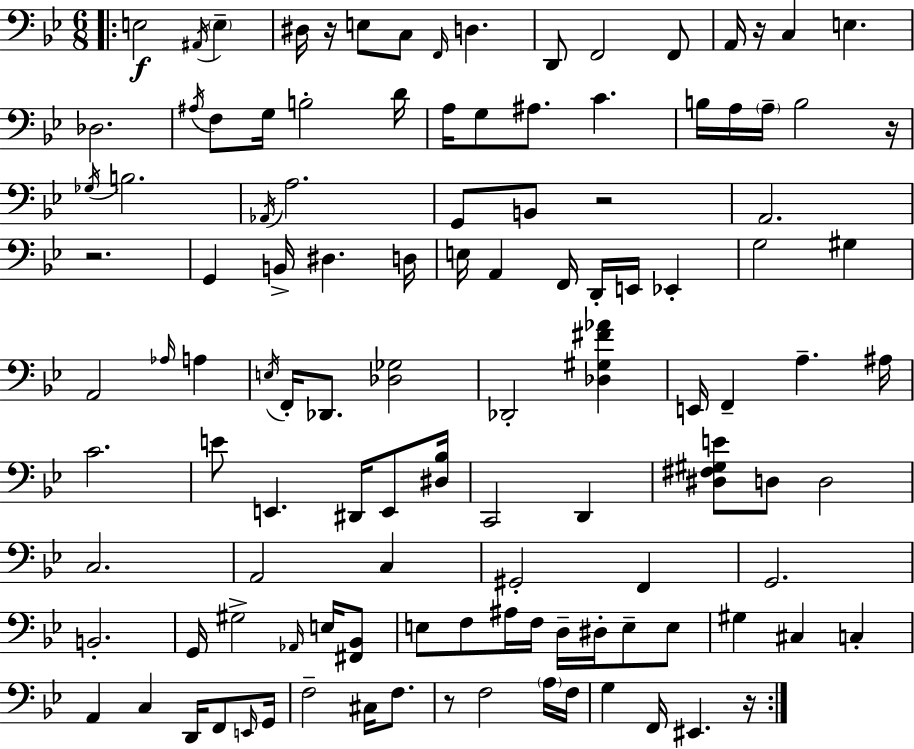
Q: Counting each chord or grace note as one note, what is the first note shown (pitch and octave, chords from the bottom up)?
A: E3